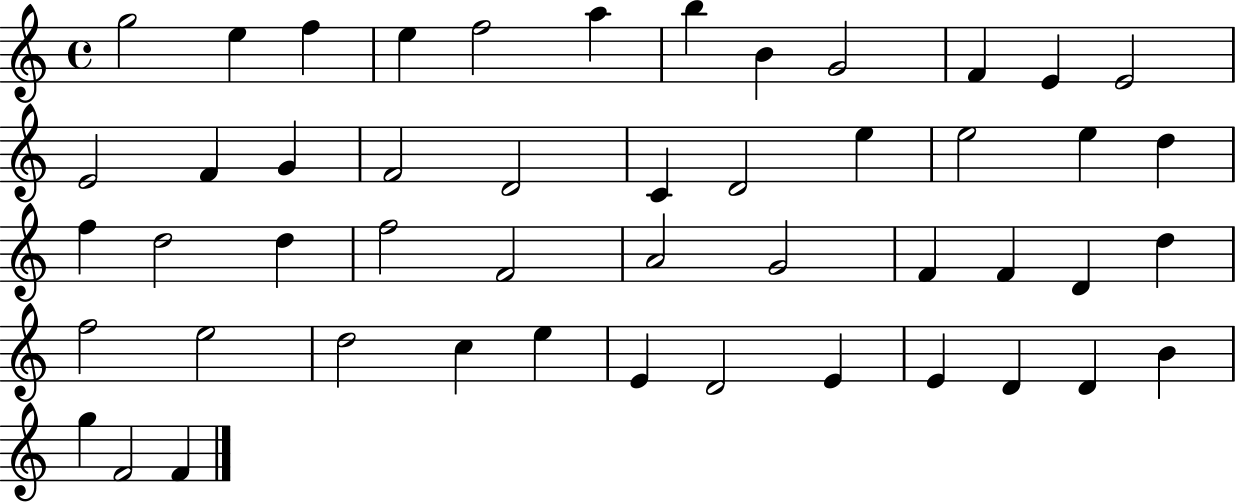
{
  \clef treble
  \time 4/4
  \defaultTimeSignature
  \key c \major
  g''2 e''4 f''4 | e''4 f''2 a''4 | b''4 b'4 g'2 | f'4 e'4 e'2 | \break e'2 f'4 g'4 | f'2 d'2 | c'4 d'2 e''4 | e''2 e''4 d''4 | \break f''4 d''2 d''4 | f''2 f'2 | a'2 g'2 | f'4 f'4 d'4 d''4 | \break f''2 e''2 | d''2 c''4 e''4 | e'4 d'2 e'4 | e'4 d'4 d'4 b'4 | \break g''4 f'2 f'4 | \bar "|."
}